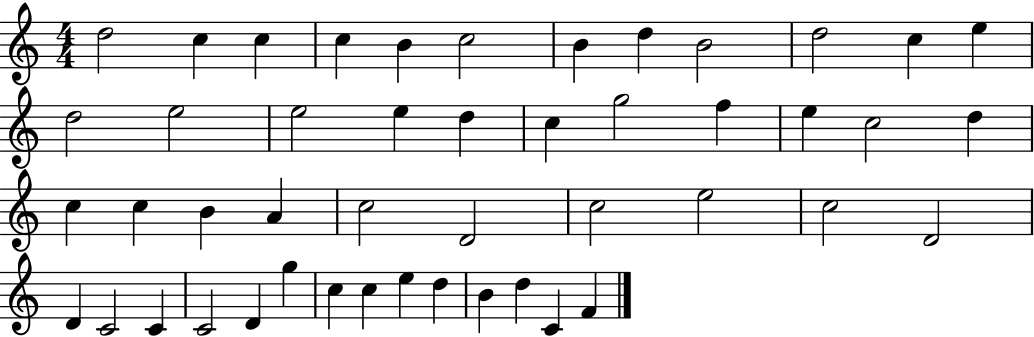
X:1
T:
M:4/4
L:1/8
K:C
d4 c2 c2 | c2 B2 c4 | B2 d2 B4 | d4 c2 e2 |
d4 e4 | e4 e2 d2 | c2 g4 f2 | e2 c4 d2 |
c2 c2 B2 A2 | c4 D4 | c4 e4 | c4 D4 |
D2 C4 C2 | C4 D2 g2 | c2 c2 e2 d2 | B2 d2 C2 F2 |]